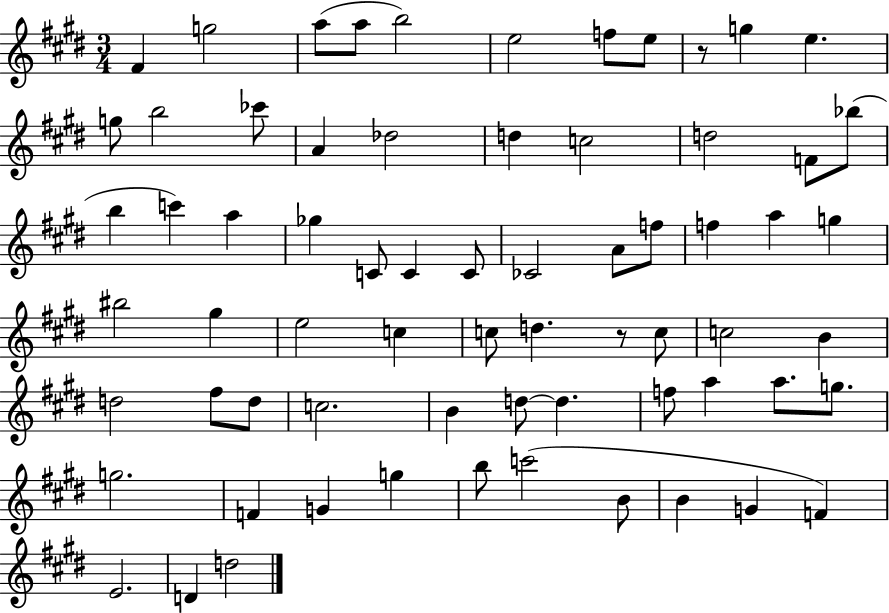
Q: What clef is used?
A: treble